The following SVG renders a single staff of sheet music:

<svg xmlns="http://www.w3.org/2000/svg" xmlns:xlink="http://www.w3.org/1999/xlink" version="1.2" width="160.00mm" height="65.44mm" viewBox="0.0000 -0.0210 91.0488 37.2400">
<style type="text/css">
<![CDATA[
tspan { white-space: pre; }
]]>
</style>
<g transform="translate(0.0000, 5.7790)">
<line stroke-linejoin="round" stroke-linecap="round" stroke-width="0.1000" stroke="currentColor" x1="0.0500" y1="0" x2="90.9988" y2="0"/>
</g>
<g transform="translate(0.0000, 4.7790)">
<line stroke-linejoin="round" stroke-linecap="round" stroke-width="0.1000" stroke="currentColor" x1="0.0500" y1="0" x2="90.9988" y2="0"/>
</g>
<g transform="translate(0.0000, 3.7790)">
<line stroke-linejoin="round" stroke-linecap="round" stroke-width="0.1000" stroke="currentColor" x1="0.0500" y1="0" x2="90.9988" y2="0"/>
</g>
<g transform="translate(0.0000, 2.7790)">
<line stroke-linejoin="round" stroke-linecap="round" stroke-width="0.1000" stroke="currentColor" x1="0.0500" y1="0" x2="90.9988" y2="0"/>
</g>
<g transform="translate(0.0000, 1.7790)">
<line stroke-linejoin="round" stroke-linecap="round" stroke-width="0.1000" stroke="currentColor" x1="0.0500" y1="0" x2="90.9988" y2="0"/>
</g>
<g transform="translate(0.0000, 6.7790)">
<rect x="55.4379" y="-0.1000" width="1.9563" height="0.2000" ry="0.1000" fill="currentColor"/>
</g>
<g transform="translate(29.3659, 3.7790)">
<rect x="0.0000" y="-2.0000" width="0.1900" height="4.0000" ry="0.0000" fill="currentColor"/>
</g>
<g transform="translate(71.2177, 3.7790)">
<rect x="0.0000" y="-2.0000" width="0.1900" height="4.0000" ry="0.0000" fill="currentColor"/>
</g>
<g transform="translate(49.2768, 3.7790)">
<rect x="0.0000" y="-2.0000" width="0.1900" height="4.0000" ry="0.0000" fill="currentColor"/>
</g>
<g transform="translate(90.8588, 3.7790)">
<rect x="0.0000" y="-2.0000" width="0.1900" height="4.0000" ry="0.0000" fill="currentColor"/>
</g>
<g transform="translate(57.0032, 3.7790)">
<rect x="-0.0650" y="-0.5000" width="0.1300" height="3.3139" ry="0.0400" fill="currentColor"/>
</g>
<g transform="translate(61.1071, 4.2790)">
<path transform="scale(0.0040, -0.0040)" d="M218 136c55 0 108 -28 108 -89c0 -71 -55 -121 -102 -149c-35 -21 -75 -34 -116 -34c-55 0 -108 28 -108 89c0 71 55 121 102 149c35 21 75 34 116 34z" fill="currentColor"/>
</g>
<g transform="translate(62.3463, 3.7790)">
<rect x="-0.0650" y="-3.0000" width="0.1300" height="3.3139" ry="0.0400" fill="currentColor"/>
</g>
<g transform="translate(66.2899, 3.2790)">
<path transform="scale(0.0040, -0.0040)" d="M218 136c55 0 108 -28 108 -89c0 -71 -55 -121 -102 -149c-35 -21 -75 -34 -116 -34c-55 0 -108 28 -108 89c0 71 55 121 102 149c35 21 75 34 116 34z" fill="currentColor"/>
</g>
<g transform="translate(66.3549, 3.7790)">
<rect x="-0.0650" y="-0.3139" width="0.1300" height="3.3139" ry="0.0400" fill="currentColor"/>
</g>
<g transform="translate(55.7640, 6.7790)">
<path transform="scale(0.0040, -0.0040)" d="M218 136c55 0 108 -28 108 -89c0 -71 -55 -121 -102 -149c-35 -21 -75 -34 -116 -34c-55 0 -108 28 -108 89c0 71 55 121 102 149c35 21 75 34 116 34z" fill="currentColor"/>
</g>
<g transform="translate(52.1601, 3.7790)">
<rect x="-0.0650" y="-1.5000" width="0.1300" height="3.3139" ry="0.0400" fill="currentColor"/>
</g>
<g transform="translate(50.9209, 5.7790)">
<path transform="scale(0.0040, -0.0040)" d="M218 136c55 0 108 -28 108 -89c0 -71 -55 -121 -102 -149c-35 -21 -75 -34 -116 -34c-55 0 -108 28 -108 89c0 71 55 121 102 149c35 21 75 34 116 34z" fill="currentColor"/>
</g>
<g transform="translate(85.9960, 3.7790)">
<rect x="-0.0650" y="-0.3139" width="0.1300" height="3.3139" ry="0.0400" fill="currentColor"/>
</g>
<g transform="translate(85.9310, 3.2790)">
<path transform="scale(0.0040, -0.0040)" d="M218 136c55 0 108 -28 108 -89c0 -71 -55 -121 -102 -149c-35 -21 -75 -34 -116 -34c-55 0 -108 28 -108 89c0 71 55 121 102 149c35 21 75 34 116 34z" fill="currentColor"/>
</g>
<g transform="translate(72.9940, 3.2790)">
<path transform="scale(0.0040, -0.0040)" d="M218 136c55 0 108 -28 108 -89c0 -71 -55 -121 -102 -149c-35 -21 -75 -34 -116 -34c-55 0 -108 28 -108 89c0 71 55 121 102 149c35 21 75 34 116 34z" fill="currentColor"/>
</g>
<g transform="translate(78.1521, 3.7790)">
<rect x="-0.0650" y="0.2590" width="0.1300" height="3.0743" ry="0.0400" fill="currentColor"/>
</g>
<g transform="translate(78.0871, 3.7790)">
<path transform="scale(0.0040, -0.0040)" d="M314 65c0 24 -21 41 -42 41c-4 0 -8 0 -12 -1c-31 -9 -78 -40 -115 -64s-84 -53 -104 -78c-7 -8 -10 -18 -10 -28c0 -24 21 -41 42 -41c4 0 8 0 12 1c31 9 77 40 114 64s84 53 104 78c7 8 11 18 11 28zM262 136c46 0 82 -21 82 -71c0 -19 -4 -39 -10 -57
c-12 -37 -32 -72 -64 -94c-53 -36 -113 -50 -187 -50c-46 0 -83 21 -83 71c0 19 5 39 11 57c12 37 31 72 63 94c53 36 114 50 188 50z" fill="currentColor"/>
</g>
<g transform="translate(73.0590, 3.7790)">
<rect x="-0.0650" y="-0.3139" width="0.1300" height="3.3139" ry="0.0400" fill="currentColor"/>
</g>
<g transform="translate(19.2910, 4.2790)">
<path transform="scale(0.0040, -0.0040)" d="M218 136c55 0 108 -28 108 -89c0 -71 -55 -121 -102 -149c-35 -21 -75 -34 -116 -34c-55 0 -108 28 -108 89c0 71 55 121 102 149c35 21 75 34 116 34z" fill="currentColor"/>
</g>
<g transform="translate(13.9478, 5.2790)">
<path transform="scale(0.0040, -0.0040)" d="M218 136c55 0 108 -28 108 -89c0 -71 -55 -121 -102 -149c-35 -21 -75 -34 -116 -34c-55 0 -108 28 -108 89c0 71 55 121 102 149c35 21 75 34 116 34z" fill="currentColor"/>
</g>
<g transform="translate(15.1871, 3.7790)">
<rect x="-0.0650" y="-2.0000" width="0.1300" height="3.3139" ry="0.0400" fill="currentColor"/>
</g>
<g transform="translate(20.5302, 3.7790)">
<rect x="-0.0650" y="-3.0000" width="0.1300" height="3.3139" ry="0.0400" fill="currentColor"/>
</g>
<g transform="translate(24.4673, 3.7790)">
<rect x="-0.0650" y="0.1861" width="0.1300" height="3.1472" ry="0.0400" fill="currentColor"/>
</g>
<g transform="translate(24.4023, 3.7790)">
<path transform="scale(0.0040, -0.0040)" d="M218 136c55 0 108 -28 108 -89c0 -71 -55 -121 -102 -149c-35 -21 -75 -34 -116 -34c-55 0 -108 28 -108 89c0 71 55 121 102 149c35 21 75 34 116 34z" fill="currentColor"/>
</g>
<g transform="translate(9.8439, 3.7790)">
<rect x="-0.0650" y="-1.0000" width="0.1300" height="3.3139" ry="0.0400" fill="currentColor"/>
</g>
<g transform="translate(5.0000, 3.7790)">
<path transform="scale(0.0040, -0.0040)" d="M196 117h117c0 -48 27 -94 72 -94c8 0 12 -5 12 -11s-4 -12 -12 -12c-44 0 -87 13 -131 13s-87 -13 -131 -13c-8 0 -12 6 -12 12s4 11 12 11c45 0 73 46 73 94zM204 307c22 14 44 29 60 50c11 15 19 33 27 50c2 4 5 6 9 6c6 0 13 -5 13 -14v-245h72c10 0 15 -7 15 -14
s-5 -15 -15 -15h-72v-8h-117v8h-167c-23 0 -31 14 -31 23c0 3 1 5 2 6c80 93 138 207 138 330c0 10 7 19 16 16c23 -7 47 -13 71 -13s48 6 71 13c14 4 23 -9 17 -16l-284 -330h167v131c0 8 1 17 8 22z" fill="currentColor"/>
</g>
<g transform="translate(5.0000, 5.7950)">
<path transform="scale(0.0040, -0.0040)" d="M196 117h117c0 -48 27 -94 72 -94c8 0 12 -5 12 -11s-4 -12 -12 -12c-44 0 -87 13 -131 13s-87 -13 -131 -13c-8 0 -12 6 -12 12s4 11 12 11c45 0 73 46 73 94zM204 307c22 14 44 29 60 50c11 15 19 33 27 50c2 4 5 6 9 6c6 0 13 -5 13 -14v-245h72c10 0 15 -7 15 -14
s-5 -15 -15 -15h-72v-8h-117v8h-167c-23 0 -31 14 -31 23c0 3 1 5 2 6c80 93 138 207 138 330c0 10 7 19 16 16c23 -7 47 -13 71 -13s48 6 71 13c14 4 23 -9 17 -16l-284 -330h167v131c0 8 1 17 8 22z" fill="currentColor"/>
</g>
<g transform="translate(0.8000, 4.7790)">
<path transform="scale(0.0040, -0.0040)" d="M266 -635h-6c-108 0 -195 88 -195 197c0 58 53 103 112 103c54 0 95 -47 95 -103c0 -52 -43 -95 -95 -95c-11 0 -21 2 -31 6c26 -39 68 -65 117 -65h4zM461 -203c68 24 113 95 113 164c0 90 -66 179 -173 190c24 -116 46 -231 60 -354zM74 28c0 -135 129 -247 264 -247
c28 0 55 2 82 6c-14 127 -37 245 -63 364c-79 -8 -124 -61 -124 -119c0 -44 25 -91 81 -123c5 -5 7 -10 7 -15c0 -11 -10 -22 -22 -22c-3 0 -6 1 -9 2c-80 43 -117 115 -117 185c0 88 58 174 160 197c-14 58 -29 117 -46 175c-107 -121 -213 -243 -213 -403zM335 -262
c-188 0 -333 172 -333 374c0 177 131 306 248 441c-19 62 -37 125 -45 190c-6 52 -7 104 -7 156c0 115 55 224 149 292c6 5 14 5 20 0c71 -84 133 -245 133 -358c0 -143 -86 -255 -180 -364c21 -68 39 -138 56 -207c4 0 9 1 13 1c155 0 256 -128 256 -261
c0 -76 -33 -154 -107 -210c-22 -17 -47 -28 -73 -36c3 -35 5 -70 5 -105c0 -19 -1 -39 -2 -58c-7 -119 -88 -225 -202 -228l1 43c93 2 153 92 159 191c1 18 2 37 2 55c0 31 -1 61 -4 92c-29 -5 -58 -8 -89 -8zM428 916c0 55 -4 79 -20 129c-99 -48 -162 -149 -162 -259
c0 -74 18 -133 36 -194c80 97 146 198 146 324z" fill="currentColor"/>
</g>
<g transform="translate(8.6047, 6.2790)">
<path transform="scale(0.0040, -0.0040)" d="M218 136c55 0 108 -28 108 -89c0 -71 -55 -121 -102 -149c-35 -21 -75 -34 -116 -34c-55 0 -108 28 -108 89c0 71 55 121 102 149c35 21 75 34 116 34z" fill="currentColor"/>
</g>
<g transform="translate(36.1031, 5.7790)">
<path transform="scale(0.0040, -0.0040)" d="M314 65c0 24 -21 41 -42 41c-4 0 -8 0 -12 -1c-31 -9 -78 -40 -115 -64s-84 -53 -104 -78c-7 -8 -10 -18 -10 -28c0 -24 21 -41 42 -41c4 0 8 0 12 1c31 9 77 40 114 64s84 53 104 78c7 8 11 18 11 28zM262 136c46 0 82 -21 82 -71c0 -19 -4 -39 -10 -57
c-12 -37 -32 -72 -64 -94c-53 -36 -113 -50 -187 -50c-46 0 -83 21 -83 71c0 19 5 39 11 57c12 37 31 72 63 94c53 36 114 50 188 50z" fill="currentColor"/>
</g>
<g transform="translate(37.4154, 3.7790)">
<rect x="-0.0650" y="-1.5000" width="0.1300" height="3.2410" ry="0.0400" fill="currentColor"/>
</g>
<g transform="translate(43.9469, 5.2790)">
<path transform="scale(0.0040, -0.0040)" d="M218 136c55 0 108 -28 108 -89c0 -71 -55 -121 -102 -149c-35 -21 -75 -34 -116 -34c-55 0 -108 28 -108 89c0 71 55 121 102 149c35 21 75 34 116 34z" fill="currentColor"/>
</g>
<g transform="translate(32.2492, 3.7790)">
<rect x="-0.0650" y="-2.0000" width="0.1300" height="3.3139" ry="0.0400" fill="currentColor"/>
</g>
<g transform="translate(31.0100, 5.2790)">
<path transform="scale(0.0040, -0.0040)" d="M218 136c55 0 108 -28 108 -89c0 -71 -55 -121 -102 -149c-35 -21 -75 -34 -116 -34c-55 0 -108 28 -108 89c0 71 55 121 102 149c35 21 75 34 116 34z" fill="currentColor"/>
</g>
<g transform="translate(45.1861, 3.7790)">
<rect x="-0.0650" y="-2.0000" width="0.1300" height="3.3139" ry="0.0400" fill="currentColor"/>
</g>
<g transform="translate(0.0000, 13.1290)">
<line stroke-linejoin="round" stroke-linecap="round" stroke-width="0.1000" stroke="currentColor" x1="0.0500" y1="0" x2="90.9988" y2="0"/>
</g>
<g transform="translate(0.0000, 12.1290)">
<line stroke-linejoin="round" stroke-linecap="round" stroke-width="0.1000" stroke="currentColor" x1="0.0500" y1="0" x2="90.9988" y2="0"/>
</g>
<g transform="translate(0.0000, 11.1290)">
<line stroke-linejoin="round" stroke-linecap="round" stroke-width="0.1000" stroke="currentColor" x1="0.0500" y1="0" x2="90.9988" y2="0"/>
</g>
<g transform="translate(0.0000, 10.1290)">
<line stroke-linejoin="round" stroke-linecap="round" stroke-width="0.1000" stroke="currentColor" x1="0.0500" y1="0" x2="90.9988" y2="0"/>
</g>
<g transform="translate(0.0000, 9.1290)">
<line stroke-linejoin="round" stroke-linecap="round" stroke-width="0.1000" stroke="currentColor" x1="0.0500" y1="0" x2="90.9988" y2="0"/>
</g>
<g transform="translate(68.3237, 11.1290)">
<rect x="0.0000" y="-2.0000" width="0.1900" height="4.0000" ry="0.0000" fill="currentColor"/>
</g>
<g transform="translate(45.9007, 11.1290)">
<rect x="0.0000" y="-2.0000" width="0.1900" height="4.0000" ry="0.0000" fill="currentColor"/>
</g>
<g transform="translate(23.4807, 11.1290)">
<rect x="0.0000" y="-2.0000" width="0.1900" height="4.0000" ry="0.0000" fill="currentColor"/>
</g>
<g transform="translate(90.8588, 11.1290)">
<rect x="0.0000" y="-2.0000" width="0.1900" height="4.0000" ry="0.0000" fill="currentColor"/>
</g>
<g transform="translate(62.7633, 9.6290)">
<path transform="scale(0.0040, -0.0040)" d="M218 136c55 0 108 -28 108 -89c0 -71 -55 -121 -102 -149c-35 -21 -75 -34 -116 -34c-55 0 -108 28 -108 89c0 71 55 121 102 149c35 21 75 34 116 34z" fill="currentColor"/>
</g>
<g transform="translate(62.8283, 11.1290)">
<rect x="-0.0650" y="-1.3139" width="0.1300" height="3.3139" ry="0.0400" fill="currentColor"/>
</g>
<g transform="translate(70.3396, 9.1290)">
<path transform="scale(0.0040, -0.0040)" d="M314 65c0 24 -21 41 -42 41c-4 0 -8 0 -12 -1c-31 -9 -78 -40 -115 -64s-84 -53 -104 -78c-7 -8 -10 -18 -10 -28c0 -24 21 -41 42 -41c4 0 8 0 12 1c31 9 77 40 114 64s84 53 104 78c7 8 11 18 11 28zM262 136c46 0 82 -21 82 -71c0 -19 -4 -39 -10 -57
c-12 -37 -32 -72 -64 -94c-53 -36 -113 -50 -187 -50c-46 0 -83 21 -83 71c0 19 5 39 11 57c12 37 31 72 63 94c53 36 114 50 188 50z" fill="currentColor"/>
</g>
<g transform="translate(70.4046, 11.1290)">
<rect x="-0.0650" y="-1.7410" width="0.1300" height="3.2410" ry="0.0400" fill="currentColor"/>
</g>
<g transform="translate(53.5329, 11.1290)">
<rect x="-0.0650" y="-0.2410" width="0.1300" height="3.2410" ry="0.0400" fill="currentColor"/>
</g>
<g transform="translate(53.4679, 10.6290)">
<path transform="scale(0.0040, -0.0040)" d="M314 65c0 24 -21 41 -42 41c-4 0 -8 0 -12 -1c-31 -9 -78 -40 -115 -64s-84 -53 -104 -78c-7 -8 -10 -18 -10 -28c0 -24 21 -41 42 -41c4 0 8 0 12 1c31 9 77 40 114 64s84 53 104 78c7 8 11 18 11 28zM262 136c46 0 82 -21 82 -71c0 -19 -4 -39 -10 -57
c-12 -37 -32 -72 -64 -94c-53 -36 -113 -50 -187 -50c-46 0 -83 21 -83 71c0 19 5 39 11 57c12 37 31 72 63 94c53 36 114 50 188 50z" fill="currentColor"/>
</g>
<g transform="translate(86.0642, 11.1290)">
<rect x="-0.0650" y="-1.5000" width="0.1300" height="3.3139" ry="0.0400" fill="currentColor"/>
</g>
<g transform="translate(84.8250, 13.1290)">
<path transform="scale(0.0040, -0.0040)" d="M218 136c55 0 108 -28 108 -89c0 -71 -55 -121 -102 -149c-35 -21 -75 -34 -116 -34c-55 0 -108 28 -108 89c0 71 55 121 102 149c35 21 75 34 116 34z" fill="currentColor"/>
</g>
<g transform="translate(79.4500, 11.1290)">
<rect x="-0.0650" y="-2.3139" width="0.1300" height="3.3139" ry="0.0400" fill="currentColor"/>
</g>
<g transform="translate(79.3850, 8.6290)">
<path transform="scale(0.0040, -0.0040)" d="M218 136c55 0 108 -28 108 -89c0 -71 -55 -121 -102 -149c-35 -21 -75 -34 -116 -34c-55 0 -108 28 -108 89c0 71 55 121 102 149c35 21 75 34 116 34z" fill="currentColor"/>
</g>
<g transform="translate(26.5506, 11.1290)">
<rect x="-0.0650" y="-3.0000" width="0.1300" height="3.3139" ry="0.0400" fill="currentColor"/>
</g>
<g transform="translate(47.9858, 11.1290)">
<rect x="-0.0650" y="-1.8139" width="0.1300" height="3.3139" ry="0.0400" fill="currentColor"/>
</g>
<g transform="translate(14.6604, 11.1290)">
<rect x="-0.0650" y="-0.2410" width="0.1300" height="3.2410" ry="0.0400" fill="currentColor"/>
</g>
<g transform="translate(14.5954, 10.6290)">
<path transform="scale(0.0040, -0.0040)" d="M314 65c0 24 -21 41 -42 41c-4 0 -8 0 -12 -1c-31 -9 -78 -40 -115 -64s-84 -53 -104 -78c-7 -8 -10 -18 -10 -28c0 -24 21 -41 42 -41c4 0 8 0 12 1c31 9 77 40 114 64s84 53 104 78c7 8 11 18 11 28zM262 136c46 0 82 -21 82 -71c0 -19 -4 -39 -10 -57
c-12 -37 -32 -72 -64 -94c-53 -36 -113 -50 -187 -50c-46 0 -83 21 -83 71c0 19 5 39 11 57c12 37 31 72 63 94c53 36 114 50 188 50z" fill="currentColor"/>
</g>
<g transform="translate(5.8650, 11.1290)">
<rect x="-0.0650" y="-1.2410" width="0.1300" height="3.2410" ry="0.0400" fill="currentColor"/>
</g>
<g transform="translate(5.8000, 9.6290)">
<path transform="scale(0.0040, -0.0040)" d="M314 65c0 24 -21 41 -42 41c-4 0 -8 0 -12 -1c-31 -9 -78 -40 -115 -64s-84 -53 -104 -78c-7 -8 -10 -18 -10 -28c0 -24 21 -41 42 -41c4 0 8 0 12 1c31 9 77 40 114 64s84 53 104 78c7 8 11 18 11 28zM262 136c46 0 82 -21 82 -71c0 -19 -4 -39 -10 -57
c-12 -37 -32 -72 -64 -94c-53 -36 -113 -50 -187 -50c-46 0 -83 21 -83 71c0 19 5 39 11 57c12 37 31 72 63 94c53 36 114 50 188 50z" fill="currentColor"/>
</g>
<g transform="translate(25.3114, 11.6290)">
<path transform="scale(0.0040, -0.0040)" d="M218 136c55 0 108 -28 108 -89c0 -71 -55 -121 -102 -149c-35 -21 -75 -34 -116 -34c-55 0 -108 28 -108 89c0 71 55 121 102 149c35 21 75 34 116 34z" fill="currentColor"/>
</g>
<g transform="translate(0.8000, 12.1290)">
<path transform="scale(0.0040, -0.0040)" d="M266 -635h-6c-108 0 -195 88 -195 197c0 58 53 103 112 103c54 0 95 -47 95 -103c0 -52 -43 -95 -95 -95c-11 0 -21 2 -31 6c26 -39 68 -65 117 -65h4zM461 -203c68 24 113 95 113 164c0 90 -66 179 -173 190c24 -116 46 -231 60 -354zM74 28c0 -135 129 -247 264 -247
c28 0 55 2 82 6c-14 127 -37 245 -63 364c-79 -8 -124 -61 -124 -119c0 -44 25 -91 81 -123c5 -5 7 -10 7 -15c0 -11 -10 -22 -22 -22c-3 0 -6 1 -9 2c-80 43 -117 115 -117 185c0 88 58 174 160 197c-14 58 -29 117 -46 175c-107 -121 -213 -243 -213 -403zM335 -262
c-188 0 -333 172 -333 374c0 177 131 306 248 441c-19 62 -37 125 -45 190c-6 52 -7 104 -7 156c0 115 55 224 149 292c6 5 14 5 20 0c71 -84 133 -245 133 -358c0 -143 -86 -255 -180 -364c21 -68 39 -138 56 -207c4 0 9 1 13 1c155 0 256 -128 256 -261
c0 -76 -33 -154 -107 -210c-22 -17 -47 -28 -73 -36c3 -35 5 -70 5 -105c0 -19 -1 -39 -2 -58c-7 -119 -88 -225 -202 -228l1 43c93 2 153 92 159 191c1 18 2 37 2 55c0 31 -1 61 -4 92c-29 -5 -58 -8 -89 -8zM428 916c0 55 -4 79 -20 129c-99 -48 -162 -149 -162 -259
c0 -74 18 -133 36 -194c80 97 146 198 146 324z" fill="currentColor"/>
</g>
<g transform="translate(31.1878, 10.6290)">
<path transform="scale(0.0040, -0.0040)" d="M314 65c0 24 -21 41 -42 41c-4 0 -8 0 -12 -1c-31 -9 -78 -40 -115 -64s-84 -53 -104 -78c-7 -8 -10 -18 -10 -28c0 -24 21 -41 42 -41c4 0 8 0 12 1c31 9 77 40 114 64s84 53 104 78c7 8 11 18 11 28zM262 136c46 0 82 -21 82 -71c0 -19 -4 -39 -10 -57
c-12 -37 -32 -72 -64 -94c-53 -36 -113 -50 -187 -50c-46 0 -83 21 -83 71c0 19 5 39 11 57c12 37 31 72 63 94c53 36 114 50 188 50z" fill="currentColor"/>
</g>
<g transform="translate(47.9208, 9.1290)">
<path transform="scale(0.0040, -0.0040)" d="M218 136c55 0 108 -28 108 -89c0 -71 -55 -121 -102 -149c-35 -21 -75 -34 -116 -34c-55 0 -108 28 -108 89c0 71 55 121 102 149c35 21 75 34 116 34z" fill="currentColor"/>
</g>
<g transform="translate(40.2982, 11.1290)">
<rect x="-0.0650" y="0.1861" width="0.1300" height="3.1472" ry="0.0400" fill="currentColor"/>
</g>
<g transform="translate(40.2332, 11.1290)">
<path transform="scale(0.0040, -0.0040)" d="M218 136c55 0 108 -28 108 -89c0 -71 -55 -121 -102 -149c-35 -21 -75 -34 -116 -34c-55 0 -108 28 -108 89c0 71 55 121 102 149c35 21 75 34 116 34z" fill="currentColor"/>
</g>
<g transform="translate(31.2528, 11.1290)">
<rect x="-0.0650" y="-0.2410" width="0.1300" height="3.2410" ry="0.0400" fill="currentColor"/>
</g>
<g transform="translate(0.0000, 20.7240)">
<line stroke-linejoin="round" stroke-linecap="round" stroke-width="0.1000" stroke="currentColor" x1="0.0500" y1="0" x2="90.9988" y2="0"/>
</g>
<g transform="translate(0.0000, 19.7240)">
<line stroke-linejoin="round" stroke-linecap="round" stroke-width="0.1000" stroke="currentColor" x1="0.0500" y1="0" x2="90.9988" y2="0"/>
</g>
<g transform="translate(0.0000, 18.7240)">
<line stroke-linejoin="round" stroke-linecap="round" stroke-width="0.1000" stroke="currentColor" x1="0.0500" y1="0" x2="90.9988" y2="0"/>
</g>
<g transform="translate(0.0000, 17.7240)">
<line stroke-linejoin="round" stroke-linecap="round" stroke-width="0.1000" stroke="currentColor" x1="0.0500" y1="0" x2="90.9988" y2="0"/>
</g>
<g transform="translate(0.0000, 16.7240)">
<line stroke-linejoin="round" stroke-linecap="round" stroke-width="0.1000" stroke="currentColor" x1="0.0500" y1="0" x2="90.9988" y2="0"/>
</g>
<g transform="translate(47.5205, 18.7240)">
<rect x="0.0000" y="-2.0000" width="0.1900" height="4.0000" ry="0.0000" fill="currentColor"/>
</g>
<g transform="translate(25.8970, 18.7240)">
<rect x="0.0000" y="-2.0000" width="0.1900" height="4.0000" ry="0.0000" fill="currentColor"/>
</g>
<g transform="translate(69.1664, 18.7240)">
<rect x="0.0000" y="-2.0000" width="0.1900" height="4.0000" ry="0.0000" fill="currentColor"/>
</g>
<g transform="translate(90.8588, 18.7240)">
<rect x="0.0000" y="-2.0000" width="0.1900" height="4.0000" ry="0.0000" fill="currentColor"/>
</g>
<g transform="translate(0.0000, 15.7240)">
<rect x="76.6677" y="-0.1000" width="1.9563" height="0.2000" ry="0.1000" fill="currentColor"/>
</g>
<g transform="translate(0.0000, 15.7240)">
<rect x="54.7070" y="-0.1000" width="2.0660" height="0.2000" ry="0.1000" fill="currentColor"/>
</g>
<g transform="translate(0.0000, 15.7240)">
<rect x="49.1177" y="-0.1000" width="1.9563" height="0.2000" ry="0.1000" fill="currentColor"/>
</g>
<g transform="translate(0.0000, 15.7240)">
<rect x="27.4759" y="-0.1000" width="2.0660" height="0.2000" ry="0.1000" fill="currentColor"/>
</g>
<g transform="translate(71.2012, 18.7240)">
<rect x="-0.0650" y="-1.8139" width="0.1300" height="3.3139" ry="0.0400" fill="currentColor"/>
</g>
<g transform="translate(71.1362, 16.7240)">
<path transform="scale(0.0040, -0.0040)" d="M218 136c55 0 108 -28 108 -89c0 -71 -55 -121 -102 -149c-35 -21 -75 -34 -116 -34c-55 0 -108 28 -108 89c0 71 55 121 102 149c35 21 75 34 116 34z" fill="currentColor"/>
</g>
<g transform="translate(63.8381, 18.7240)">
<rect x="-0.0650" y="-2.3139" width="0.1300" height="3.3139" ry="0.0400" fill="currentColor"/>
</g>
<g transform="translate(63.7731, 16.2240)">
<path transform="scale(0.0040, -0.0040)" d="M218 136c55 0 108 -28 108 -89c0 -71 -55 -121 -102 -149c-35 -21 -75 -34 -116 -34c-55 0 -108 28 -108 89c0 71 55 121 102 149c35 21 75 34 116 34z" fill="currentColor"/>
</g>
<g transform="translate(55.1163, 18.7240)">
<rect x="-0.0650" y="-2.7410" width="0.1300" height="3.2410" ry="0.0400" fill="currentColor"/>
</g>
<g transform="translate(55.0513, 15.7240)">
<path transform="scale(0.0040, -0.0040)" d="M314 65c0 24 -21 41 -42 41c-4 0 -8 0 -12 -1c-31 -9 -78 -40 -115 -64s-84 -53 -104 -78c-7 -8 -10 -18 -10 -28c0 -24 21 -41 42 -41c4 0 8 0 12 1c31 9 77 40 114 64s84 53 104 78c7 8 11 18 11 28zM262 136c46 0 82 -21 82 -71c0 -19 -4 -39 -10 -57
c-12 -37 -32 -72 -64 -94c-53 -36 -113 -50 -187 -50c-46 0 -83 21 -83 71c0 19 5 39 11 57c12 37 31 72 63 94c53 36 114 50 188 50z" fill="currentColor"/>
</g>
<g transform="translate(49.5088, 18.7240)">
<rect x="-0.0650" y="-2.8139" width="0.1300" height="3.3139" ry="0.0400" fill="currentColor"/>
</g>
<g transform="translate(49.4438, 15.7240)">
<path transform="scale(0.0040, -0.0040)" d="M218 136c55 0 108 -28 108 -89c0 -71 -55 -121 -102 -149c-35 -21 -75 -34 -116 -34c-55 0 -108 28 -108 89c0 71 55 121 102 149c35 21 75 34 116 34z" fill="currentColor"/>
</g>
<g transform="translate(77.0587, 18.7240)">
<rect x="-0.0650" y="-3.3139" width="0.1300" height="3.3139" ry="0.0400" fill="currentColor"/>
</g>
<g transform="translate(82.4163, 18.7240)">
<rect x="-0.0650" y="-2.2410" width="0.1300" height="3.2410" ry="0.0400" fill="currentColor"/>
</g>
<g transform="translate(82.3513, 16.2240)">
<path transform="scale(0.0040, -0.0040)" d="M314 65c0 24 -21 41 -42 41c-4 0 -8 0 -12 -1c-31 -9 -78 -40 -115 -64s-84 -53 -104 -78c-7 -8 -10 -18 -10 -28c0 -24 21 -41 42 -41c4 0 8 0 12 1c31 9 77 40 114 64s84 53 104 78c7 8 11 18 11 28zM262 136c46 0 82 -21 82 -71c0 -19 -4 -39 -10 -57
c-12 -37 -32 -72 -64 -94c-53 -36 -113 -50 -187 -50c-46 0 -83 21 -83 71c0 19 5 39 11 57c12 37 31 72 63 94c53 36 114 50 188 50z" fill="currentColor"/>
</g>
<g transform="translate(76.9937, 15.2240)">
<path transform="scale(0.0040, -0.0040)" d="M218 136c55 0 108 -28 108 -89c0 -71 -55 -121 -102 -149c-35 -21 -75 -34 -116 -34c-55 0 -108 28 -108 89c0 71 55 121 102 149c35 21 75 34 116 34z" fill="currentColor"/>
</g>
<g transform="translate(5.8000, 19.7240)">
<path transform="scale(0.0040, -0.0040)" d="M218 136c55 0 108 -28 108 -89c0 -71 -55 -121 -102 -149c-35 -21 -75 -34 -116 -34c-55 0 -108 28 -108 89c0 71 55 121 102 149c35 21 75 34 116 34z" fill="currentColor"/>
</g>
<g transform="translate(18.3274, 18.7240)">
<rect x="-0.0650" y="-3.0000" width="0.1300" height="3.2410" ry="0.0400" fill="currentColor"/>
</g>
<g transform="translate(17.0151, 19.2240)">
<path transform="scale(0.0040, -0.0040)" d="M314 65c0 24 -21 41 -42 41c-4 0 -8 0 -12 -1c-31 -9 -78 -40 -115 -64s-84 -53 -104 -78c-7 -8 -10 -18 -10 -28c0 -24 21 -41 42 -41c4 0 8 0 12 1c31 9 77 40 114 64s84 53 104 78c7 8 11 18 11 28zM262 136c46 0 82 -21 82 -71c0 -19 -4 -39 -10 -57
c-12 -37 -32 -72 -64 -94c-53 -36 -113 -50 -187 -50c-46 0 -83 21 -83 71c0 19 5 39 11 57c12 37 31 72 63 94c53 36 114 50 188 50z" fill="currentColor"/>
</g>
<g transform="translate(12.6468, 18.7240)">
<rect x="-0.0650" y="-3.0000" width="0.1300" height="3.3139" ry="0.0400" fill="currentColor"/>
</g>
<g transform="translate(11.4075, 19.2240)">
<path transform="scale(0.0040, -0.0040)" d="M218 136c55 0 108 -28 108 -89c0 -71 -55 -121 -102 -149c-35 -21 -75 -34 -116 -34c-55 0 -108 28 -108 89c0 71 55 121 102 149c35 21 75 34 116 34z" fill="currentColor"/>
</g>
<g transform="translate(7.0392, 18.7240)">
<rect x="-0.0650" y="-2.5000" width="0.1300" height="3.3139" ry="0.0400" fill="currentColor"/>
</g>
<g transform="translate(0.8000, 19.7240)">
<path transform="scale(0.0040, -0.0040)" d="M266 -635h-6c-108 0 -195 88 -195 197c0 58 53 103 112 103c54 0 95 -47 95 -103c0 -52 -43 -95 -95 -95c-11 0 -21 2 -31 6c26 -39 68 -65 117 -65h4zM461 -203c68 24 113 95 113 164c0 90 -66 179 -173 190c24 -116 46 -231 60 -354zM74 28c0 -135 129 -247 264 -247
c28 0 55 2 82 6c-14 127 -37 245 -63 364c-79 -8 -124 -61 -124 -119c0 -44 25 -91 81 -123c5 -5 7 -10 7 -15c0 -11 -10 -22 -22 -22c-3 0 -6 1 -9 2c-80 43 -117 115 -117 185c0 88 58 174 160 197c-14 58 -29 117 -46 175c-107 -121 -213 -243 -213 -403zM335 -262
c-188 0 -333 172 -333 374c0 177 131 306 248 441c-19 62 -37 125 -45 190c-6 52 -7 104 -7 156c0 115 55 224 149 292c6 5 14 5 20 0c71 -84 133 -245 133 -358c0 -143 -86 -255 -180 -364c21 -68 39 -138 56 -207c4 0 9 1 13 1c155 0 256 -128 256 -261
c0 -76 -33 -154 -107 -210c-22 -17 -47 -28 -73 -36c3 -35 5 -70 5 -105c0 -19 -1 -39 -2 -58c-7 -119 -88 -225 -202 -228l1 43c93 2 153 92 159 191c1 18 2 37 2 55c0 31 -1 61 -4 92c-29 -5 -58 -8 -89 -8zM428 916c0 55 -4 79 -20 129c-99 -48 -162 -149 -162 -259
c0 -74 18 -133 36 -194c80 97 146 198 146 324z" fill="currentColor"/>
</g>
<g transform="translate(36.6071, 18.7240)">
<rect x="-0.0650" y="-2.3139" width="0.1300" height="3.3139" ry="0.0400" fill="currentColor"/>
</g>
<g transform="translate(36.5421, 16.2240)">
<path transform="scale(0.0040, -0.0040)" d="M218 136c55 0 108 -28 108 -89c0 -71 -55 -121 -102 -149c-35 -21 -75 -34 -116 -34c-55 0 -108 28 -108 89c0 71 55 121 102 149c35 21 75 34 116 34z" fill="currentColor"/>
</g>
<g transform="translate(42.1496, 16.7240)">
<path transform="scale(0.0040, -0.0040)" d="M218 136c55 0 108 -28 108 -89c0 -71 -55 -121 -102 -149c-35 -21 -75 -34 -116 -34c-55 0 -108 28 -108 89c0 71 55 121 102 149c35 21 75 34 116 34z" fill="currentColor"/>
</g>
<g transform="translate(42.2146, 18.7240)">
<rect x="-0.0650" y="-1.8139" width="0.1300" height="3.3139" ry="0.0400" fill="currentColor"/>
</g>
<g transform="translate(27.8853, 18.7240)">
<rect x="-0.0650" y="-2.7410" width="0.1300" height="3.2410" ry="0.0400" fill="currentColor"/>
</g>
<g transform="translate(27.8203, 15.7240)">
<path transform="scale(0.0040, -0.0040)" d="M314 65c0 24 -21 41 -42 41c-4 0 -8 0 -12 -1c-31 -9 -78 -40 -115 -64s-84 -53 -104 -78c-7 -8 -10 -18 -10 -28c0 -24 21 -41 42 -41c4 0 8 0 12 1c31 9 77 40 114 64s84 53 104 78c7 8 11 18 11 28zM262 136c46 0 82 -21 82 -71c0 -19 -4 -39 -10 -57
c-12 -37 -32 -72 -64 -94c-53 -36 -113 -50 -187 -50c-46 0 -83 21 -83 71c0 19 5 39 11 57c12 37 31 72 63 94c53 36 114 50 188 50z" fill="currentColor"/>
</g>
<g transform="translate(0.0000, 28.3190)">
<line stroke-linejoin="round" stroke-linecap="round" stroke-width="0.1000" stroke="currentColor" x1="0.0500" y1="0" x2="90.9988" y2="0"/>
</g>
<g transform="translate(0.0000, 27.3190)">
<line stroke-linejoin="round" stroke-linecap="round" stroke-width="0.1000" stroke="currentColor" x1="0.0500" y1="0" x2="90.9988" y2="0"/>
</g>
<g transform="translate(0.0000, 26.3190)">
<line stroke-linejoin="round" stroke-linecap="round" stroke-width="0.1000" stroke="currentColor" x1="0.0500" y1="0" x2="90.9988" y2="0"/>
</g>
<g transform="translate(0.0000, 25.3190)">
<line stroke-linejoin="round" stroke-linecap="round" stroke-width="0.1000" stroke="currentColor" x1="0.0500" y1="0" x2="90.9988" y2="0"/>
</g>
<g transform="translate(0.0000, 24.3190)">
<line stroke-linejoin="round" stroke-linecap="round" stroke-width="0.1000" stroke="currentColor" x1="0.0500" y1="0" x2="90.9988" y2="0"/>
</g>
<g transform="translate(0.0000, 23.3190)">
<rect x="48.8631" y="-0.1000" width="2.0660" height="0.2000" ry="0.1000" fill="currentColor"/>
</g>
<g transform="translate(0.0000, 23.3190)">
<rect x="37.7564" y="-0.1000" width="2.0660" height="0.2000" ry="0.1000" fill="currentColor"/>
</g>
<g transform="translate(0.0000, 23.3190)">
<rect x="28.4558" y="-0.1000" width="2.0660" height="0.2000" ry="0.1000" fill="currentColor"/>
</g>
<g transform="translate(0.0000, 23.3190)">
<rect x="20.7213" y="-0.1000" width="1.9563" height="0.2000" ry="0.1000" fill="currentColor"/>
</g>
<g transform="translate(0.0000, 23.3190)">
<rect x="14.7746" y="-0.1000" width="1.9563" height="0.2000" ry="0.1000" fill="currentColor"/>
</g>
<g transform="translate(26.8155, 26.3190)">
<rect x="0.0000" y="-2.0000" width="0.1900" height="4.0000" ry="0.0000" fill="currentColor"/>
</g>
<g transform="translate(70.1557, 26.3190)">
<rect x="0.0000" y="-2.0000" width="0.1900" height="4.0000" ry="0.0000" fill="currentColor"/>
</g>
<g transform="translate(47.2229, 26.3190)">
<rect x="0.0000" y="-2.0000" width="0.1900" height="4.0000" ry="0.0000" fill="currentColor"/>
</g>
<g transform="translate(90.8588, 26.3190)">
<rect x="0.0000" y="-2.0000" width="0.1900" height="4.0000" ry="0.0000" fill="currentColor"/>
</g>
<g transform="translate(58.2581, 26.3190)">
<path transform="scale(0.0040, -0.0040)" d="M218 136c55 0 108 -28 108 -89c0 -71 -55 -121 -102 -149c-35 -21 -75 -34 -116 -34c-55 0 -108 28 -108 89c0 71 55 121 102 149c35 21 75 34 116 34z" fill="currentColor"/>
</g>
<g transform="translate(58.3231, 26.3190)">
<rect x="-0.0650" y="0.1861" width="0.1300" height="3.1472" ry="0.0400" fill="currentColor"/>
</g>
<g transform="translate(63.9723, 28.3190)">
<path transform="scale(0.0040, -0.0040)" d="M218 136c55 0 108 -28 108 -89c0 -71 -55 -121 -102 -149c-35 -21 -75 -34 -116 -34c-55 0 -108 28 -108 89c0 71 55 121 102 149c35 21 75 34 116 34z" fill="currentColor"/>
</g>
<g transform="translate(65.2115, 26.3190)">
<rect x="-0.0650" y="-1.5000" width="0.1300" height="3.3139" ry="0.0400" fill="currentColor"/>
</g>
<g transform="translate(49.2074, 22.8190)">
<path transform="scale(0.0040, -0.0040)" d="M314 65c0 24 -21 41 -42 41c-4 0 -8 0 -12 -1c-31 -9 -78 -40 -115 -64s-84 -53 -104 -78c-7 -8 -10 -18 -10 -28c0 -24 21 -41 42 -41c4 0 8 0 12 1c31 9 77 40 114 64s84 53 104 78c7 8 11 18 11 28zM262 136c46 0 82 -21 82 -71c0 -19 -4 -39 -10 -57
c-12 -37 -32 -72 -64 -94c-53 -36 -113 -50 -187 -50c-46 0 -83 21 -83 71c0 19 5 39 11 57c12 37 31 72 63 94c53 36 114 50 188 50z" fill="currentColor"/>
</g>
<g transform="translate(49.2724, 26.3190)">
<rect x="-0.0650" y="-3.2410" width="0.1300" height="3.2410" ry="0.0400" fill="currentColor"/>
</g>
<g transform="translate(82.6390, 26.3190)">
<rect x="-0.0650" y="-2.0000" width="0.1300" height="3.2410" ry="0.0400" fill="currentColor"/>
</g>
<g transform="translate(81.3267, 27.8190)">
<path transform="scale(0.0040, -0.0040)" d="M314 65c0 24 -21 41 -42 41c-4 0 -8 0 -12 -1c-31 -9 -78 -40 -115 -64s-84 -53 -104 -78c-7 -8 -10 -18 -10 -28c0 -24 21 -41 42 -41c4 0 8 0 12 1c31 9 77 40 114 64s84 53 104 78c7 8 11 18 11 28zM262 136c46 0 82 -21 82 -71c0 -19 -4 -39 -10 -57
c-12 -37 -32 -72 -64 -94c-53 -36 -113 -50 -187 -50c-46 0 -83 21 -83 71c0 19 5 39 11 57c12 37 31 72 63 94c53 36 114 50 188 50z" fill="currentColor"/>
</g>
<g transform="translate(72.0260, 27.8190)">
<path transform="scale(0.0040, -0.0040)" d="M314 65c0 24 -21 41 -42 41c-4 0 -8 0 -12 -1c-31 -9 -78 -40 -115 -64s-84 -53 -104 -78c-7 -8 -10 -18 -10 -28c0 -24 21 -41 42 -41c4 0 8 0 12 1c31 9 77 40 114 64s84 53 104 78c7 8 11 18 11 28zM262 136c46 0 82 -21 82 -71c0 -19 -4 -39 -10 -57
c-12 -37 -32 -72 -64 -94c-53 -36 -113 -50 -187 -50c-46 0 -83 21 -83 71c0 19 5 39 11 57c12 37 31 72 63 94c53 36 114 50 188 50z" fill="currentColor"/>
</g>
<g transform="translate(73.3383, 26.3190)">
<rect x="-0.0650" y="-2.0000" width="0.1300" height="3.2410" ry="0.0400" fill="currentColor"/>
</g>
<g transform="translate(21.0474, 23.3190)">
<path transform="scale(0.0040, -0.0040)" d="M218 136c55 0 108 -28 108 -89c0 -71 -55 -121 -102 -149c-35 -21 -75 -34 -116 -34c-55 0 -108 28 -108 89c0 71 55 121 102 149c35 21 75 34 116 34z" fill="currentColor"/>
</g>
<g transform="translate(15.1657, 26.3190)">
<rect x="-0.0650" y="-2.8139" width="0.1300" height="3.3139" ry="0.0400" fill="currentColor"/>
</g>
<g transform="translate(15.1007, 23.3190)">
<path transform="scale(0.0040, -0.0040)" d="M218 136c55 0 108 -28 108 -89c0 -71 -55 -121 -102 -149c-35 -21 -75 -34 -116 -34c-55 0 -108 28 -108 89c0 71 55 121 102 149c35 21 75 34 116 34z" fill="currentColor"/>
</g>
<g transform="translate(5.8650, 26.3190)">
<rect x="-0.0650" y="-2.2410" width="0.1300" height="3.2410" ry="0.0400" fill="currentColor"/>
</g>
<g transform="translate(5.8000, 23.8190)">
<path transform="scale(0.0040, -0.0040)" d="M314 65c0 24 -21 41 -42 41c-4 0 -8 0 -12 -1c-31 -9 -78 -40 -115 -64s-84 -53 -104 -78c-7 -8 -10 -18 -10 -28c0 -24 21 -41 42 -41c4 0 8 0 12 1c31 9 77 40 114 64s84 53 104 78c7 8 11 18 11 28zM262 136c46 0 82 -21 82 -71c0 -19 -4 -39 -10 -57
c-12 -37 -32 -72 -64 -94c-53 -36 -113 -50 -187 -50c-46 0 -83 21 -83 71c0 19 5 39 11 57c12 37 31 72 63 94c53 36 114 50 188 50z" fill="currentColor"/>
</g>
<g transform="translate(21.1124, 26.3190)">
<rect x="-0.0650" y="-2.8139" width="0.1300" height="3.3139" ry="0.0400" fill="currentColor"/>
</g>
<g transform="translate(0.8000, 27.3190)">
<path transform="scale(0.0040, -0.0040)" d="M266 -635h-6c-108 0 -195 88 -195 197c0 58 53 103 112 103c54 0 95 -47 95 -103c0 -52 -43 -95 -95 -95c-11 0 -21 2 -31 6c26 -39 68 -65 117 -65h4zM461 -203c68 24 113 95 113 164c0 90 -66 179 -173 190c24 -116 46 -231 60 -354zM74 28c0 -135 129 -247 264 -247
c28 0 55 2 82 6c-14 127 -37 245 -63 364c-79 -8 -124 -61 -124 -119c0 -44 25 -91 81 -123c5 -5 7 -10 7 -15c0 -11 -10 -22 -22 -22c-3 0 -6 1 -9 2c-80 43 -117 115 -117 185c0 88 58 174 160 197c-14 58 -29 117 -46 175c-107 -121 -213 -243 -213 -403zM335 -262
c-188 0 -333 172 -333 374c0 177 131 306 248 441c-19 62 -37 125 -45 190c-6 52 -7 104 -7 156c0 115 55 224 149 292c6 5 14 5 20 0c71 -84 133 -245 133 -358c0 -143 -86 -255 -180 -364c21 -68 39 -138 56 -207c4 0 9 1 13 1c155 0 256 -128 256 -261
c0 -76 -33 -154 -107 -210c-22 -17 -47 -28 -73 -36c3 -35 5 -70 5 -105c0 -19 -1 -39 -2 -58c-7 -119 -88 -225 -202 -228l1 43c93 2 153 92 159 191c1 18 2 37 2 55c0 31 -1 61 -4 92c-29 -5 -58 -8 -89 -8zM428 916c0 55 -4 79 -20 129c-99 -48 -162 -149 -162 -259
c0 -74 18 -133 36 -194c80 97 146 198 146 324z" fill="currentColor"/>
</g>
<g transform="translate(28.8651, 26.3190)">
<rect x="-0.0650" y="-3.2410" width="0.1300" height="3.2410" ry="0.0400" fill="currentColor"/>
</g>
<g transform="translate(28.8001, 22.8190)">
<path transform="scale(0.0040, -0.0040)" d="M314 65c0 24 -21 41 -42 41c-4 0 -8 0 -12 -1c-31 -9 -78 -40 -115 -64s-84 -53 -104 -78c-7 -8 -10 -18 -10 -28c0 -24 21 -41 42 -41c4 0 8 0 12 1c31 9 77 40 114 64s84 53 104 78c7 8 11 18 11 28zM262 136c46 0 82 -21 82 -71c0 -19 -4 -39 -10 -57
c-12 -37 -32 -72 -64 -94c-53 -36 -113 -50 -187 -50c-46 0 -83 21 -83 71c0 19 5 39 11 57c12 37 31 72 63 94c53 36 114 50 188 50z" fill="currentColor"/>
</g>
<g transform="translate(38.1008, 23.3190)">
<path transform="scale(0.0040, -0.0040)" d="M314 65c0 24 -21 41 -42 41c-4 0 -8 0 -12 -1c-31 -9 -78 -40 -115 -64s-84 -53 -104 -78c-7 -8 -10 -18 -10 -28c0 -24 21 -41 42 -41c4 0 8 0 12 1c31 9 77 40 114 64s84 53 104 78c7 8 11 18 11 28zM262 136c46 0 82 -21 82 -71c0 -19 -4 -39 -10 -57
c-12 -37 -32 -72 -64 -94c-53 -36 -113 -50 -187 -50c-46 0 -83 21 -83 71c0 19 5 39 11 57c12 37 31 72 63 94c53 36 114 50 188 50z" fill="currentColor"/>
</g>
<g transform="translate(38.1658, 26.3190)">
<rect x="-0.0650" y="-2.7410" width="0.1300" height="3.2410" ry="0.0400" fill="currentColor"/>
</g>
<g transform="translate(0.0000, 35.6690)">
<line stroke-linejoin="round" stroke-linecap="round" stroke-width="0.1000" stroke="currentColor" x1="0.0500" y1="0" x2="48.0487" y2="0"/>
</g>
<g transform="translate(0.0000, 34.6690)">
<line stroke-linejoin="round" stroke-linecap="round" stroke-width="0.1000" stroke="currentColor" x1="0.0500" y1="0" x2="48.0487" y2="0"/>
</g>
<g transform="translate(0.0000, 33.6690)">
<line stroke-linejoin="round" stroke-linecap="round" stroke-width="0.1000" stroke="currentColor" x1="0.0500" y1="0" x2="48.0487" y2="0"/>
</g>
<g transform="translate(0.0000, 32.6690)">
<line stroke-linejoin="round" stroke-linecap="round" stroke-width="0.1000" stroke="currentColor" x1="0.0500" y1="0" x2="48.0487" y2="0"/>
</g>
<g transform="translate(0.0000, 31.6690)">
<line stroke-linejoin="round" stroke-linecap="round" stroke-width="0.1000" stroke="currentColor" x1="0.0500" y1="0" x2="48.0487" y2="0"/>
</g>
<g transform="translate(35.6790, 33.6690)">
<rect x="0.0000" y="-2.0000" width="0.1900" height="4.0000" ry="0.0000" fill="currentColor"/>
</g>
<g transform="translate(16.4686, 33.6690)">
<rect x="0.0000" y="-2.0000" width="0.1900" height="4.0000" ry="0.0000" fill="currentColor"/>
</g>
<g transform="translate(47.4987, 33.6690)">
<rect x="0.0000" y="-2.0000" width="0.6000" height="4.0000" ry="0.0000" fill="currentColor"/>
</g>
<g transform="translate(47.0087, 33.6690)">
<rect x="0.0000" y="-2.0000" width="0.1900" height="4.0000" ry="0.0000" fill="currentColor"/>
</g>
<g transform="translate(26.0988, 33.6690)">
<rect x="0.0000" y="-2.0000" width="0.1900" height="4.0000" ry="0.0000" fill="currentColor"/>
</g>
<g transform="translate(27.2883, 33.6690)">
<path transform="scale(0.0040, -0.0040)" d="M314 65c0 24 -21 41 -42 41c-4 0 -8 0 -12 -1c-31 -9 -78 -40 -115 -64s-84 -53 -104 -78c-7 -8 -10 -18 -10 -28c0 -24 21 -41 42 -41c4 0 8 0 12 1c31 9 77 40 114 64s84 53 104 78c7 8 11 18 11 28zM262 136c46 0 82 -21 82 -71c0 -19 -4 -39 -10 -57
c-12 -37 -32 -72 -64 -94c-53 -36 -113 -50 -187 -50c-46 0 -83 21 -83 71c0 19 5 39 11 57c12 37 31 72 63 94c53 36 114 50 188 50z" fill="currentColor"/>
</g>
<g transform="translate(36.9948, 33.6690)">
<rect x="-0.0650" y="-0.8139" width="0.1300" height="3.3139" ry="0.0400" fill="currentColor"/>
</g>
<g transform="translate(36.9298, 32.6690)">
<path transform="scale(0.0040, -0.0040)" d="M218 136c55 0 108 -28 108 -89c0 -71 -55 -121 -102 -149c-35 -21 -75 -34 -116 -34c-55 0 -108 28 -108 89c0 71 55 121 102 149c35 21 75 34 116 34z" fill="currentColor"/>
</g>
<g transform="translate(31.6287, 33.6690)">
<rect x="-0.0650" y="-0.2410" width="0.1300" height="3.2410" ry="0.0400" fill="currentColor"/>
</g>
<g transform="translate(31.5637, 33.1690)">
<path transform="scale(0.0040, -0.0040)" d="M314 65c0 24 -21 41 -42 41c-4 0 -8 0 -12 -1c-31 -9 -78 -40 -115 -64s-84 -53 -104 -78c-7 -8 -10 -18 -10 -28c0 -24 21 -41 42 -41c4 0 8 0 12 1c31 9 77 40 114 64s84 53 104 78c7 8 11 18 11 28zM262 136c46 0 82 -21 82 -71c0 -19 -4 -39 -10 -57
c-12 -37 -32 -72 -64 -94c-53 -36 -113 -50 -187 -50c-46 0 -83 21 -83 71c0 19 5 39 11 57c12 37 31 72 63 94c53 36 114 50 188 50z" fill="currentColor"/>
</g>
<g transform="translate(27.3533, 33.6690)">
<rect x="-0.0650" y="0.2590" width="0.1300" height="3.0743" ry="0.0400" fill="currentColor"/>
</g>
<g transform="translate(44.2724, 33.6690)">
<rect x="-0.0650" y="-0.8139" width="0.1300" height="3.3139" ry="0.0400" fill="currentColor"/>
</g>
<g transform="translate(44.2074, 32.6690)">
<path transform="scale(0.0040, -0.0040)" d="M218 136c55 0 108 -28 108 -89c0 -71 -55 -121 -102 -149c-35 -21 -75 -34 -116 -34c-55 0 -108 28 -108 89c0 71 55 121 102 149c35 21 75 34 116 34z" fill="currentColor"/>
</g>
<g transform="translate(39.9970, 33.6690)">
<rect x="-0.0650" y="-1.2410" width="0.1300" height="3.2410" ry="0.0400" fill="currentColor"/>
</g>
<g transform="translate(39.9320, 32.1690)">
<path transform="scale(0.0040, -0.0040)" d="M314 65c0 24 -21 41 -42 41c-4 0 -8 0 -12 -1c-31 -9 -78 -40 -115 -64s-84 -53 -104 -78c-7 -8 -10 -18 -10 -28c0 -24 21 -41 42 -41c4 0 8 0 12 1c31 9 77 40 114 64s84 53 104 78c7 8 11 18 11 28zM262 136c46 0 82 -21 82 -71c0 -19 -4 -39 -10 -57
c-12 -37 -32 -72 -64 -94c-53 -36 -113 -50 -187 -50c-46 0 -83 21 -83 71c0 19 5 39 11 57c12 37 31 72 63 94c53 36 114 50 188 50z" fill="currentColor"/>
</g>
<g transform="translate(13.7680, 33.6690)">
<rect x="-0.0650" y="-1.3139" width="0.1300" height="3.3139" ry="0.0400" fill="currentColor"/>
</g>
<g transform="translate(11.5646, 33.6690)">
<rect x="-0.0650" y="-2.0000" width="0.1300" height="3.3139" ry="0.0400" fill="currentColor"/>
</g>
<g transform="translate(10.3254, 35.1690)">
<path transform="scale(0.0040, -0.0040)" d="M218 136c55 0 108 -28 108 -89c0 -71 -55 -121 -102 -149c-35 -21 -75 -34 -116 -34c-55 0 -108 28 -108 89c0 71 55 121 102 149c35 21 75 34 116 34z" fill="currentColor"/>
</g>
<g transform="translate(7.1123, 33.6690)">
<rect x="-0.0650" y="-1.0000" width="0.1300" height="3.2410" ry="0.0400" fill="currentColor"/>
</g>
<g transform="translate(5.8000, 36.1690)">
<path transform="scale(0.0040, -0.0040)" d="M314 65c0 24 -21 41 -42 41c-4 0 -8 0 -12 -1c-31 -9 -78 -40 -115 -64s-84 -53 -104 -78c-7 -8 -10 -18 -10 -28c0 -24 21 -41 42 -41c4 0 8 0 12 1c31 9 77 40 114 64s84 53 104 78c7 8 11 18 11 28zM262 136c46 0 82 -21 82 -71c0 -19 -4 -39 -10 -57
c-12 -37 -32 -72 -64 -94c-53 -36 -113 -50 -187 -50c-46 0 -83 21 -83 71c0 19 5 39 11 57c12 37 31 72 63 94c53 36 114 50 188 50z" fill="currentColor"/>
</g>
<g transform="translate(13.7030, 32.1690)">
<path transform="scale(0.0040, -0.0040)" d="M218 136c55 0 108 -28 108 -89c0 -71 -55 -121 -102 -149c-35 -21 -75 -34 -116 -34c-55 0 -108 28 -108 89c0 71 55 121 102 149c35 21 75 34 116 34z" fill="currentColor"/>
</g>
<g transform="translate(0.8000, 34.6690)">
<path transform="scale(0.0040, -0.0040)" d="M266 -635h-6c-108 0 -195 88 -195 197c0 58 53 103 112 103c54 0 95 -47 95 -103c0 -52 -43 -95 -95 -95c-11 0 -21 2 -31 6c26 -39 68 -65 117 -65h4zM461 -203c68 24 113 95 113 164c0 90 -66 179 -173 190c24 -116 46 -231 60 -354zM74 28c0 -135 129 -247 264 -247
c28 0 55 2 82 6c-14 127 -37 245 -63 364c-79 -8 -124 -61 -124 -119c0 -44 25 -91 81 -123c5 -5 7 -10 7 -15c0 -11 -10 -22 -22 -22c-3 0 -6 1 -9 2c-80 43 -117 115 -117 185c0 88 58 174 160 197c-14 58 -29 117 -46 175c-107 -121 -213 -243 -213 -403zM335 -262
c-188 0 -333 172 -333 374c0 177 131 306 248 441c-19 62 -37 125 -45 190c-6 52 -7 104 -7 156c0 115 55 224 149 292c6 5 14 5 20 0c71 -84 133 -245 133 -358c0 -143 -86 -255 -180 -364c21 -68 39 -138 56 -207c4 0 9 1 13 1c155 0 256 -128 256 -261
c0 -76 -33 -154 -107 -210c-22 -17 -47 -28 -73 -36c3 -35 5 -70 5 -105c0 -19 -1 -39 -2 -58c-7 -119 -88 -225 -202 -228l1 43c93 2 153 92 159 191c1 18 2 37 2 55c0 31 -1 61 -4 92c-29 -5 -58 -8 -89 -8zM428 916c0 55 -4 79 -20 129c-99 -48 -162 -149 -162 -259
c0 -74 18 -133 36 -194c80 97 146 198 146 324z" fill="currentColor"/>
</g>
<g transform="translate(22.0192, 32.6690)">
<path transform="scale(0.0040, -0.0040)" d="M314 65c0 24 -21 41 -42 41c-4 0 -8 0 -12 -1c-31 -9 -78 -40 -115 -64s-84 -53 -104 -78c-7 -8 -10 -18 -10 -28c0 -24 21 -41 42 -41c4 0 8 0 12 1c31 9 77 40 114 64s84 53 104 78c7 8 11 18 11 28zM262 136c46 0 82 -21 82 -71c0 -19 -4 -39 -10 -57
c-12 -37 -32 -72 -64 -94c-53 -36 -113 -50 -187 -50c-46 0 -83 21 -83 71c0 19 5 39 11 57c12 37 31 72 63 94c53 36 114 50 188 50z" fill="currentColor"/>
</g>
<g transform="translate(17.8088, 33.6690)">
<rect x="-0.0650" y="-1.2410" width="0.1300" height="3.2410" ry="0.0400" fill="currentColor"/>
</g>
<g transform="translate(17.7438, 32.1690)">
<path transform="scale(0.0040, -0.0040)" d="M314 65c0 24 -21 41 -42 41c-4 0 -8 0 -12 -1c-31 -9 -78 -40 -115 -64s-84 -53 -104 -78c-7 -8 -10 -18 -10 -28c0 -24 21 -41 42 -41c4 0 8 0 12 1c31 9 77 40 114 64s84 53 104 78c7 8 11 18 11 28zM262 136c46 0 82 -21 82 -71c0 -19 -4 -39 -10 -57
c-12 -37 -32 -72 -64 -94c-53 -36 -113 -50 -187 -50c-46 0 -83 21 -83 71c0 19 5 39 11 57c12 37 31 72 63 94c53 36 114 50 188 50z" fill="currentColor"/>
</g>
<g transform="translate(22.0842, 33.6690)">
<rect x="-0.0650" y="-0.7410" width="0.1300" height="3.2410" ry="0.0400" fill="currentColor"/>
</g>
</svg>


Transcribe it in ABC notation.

X:1
T:
M:4/4
L:1/8
K:C
D2 F2 A2 B2 | F2 E4 F2 | E2 C2 A2 c2 | c2 B4 c2 |
e4 c4 | A2 c4 B2 | f2 c4 e2 | f4 g2 E2 |
G2 A2 A4 | a4 g2 f2 | a2 a4 g2 | f2 b2 g4 |
g4 a2 a2 | b4 a4 | b4 B2 E2 | F4 F4 |
D4 F2 e2 | e4 d4 | B4 c4 | d2 e4 d2 |]